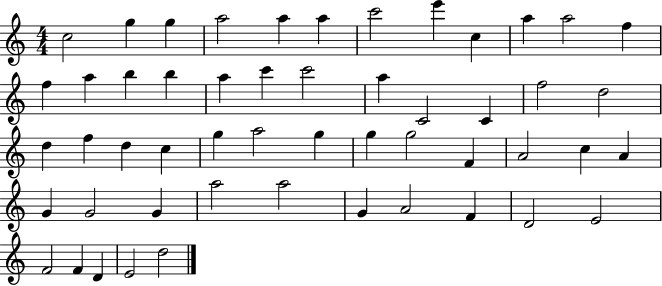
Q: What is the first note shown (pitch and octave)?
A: C5